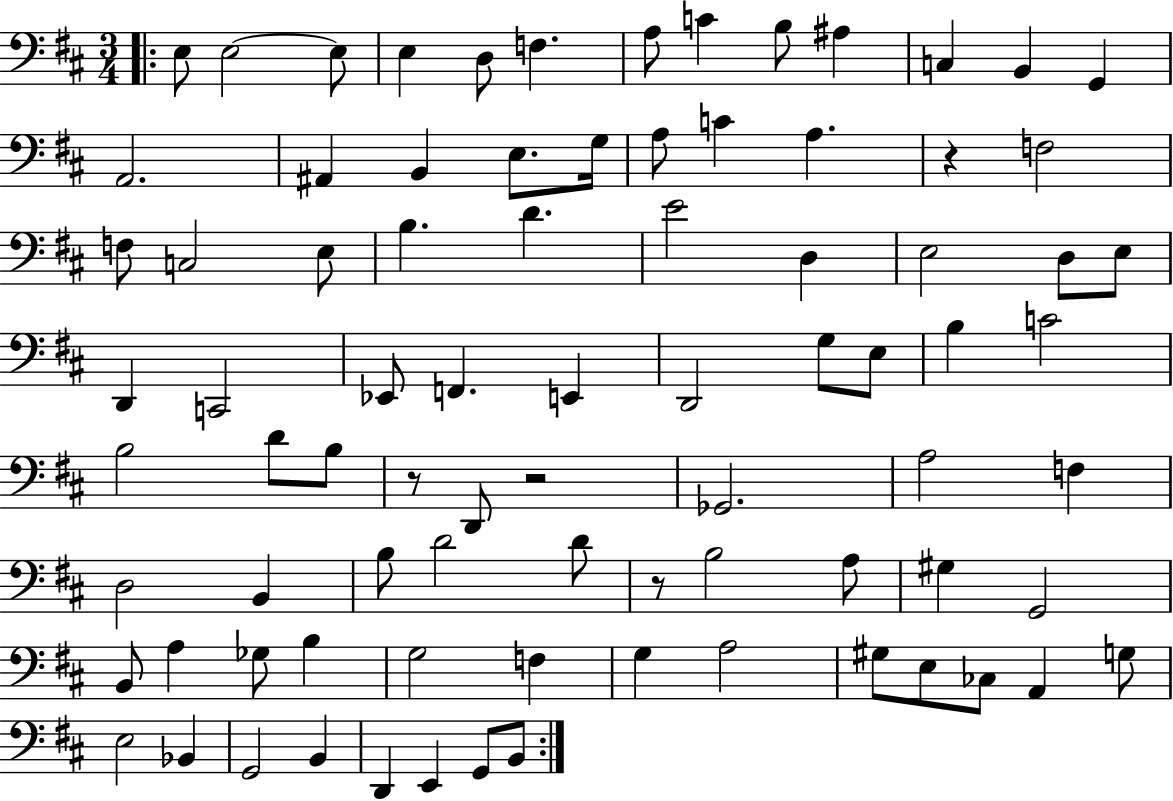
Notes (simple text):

E3/e E3/h E3/e E3/q D3/e F3/q. A3/e C4/q B3/e A#3/q C3/q B2/q G2/q A2/h. A#2/q B2/q E3/e. G3/s A3/e C4/q A3/q. R/q F3/h F3/e C3/h E3/e B3/q. D4/q. E4/h D3/q E3/h D3/e E3/e D2/q C2/h Eb2/e F2/q. E2/q D2/h G3/e E3/e B3/q C4/h B3/h D4/e B3/e R/e D2/e R/h Gb2/h. A3/h F3/q D3/h B2/q B3/e D4/h D4/e R/e B3/h A3/e G#3/q G2/h B2/e A3/q Gb3/e B3/q G3/h F3/q G3/q A3/h G#3/e E3/e Cb3/e A2/q G3/e E3/h Bb2/q G2/h B2/q D2/q E2/q G2/e B2/e